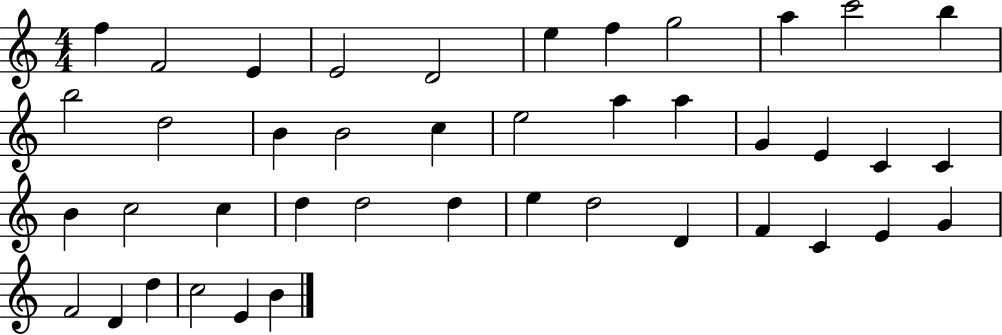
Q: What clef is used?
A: treble